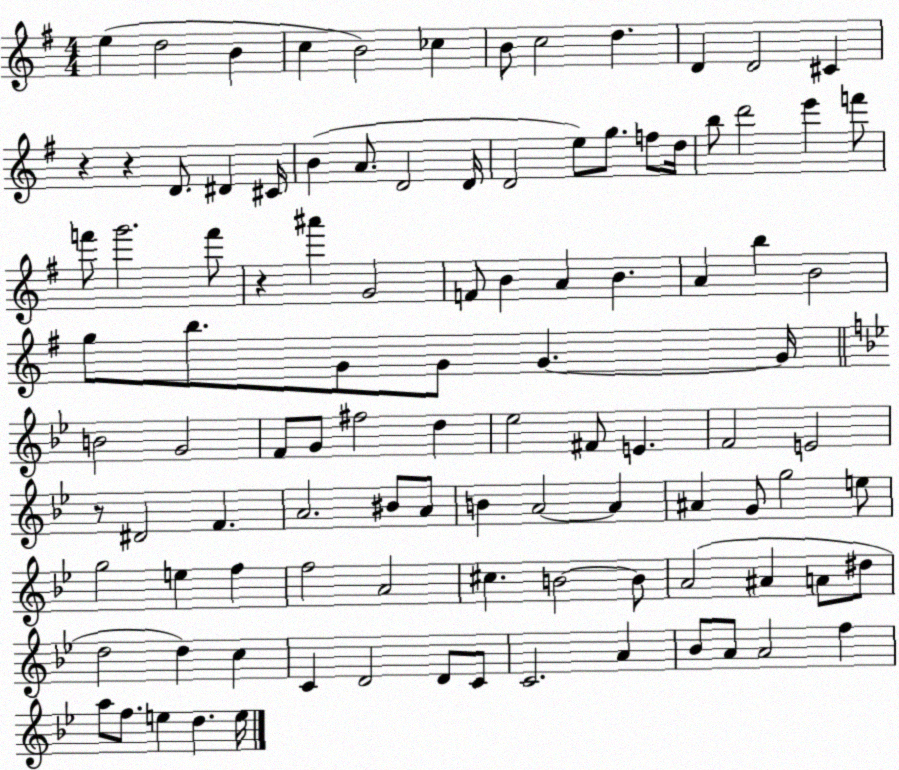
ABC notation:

X:1
T:
M:4/4
L:1/8
K:G
(e2 d4 B2 | c2 B4) _c2 | B c4 d3 | D2 D4 ^C2 |
z2 z2 D3/2 ^D2 ^C/2 | (B2 A3/2 D4 D/2 | D4 e) g3/2 =f d/2 | b d'4 e'2 =f' |
=f' g'6 =f' | z2 ^a'2 G4 | =F B2 A2 B3 | A2 b2 B4 |
g b3/2 G G G3- G/2 ||
K:Bb
=B4 G4 | F G ^f4 d2 | e4 ^F =E3 | F4 =E4 |
z ^D4 F3 | A6 ^B A | =B2 A4- A2 | ^A2 G g4 =e |
g4 =e2 f2 | f4 A4 | ^c3 =B4- =B | (A4 ^A2 =A ^d |
d4 d2) c2 | C2 D4 D C | C6 A2 | B A A4 f2 |
a f3/2 =e2 d3 =e/2 |]